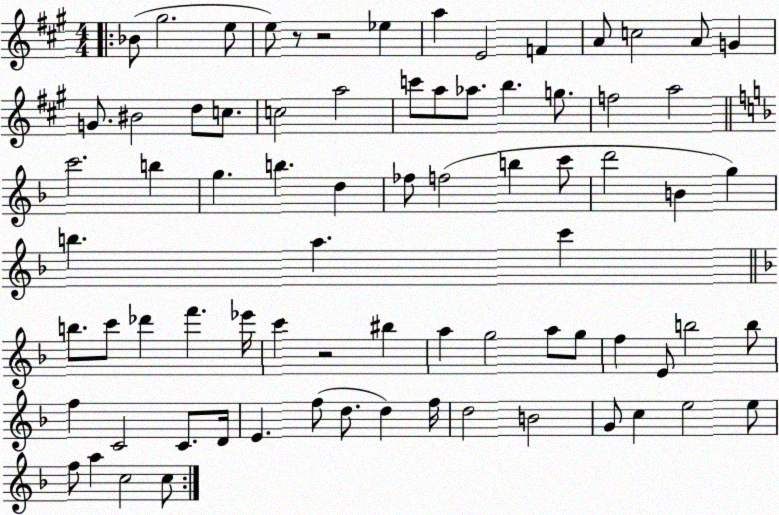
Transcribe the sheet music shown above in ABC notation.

X:1
T:
M:4/4
L:1/8
K:A
|: (_B g6 e | e) z z4 _e2 | a2 E4 =F2 | A =c4 A =G2 |
=G3/2 ^B4 d =c3/2 | =c4 a4 | =c' a _a3/2 b3 =g3/2 | =f4 a4 ||
K:Dm
c'6 =b2 | g3 =b3 d2 | _f (=f4 =b2 c' | d'4 =B2 g2) |
=b3 a3 c'2 ||
K:Dm
=b3/2 c' _d'2 f'3 _e'/2 | c'2 z4 ^b2 | a2 g4 a g | f2 E =b4 =b |
f2 C4 C3/2 D/2 | E3 (f d3/2 d2) f/2 | d4 =B4 | G c2 e4 e |
f a2 c4 c :|